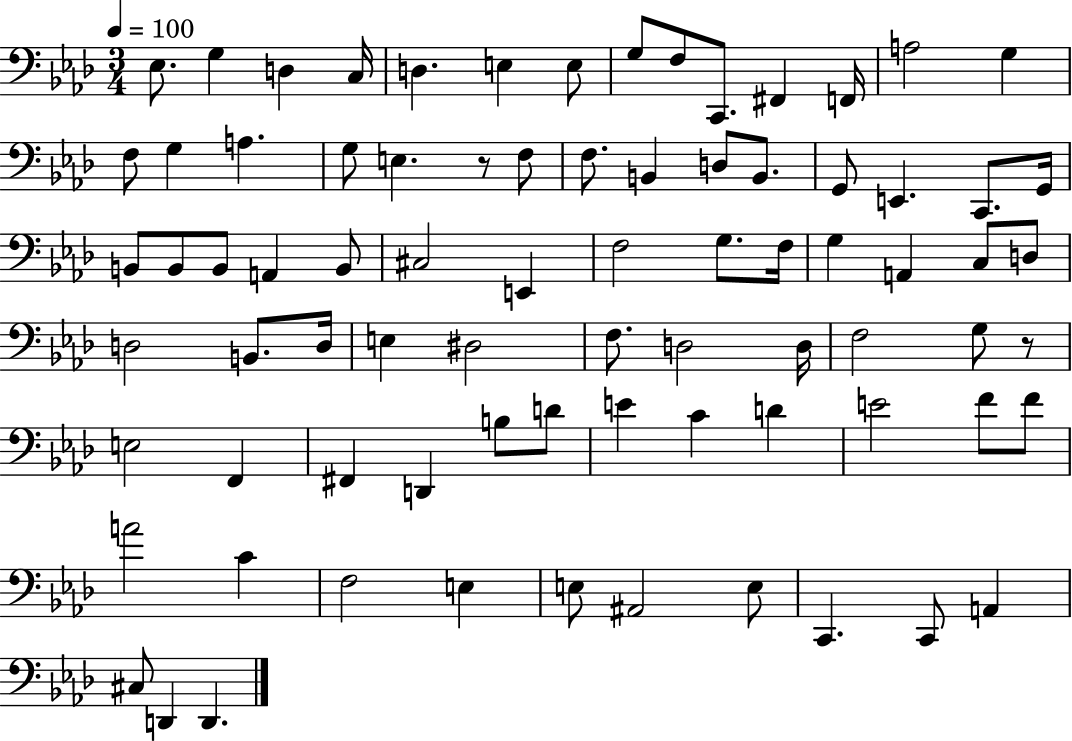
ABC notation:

X:1
T:
M:3/4
L:1/8
Q:1/4=100
K:Ab clef=bass
E,3/2 G,2 =D,2 C,/2 | =D,3 =E,2 =E, | G, F, C,,3/2 ^F,,2 =F,,/2 | =A,4 G,2 |
F, G,2 =A,3 | G, =E,3 z F, | F,3/2 =B,,2 =D, =B,,3/2 | G,, =E,,3 C,,3/2 G,,/2 |
=B,, =B,, =B,, =A,,2 =B,, | ^C,4 =E,,2 | F,4 G,3/2 F,/2 | G,2 =A,,2 C, =D, |
=D,4 =B,,3/2 =D,/2 | =E,2 ^D,4 | F,3/2 =D,4 =D,/2 | F,4 G, z |
=E,4 F,,2 | ^F,,2 =D,,2 =B, =D | =E2 C2 =D2 | =E4 F F |
=A4 C2 | F,4 =E,2 | =E, ^A,,4 =E, | C,,3 C,, =A,,2 |
^C, =D,,2 =D,,3 |]